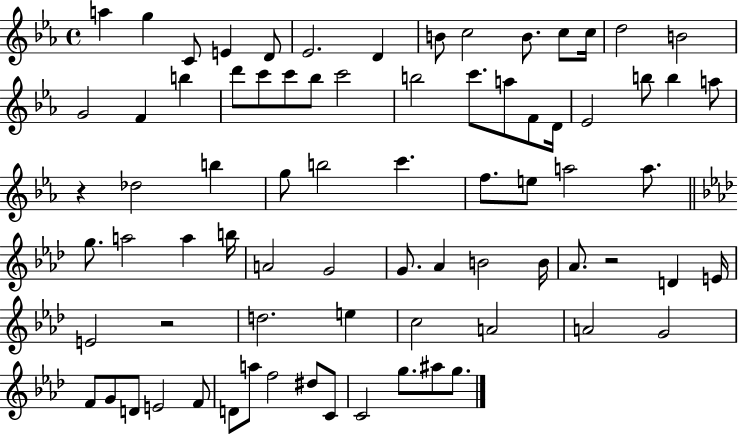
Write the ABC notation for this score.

X:1
T:
M:C
L:1/8
K:Eb
=a2 g2 C =E2 D | E6 D2 | =B c4 =B3/2 c c/2 | d4 =B4 |
G4 F2 =b2 | d' c' c' b c'4 | =b4 c'3/2 =a F D/2 | E4 =b =b2 =a |
z2 _d4 =b2 | g =b4 c'3 | f3/2 =e =a4 =a3/2 ||
K:Fm
g3/2 =a4 =a2 =b/2 | =A4 G4 | G3/2 A2 =B4 =B/2 | A3/2 z4 =D2 =E/2 |
=E4 z4 | =d6 =e2 | c4 =A4 | =A4 G4 |
F G =D =E4 F | =D =a f4 ^d C | C4 g3/2 ^a g3/2 |]